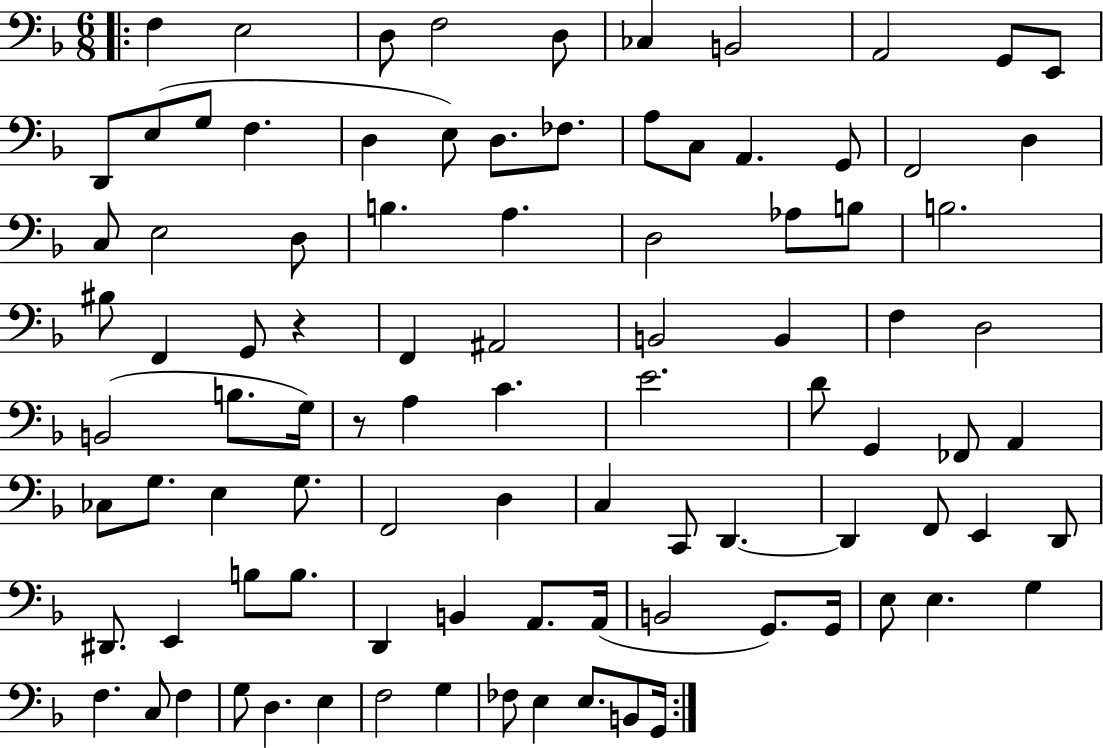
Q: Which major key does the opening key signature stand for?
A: F major